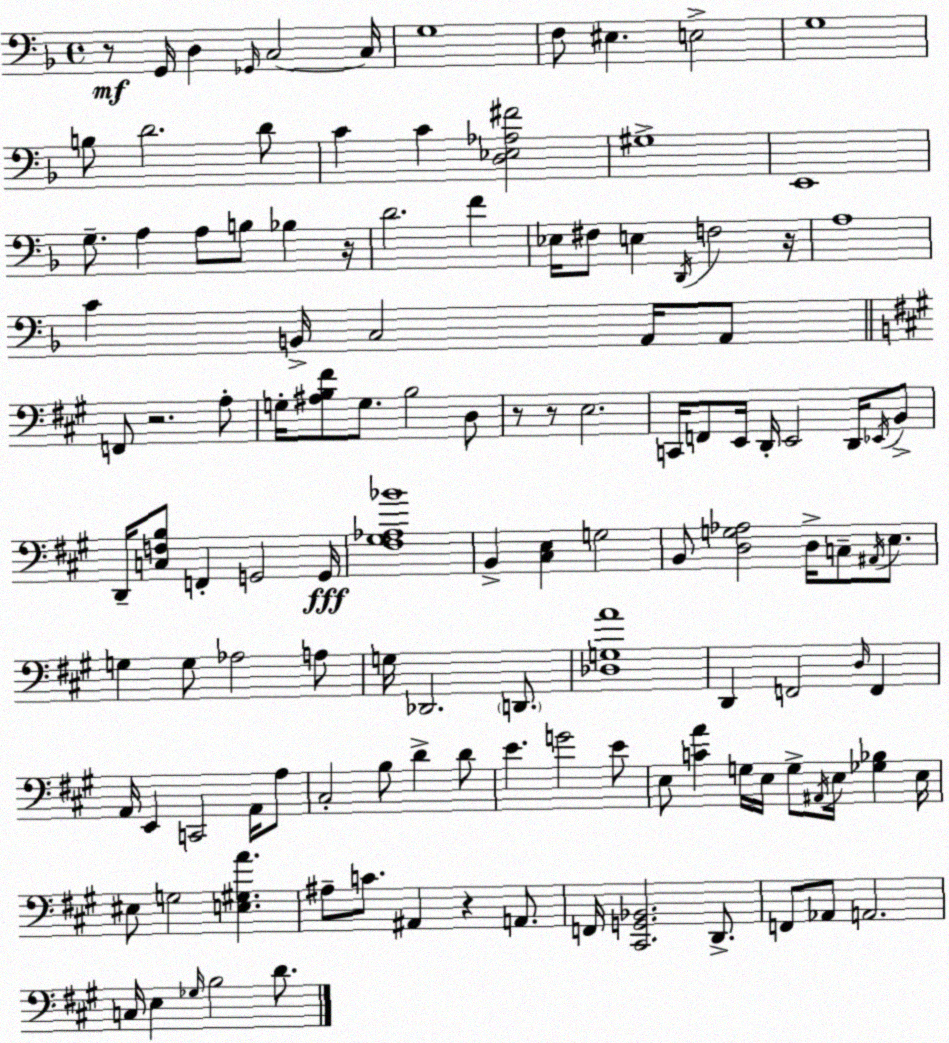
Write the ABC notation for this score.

X:1
T:
M:C
L:1/8
K:Dm clef=bass
!mf!z G,,/2 D,2 {_G,,/2} C,4- C,/2 | G,8 | F, ^E,3 !accent!=E,4 | G,8 |
=B, D6 D | C2 C2 [D,_E,_A,^F]4 | !accent!^G,8 | E,,8 |
!tenuto!G,3/2 A,2 A, =B, _B,2 z/2 | D6 F2 | _E,/2 ^F, =E,2 {/D,,/2} =F,4 z/2 | A,8 |
C2 !accent!=B,,/2 C,4 A,,/2 A,, ||
K:A clef=bass
=F,, z6 .A, | .=G,/2 [^A,B,F] =G,3/2 B,4 D, | z z E,6 | =C,,/2 =F,, E,,/2 .D,,/2 E,,4 D,,/2 {/_E,,/2} !accent!B,, |
!tenuto!D,,/2 [=C,=F,B,] .=F,,2 =G,,4 !fff!=G,,/2 | [F,G,_A,_B]8 | !accent!B,,2 [C,E,]2 =G,4 | B,, [D,=G,_A,]4 !accent!D,/2 !tenuto!=C, {/^A,,/2} E,3/2 |
=G,2 =G, _A,4 =A, | =G,/2 _D,,6 =D,,3/2 | [_D,=G,A]8 | D,,2 =F,,4 {D,/2} =F,,2 |
A,,/2 E,,2 =C,,4 A,,/2 A, | .C,4 B, !accent!D2 D | E3 =G4 E | E, [=CA]2 =G,/2 E,/2 !accent!=G, {/^A,,/2} E,/2 [_G,_B,]2 E,/2 |
^E, =G,4 [=E,^G,A]3 | !tenuto!^A, =C3/2 ^A,,2 z2 =A,,3/2 | =F,,/2 [C,,=G,,_B,,]6 !accent!D,,3/2 | =F,, _A,, =A,,6 |
=C,/2 E,2 {_G,/2} B,4 D3/2 |]